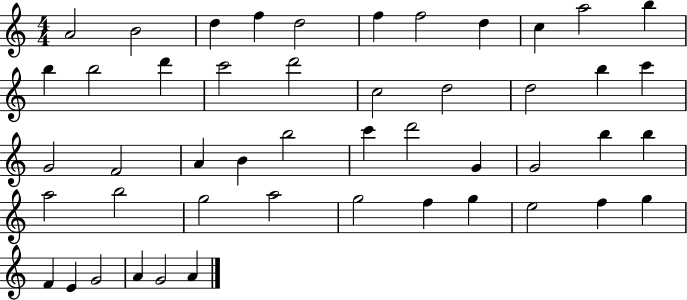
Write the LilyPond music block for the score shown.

{
  \clef treble
  \numericTimeSignature
  \time 4/4
  \key c \major
  a'2 b'2 | d''4 f''4 d''2 | f''4 f''2 d''4 | c''4 a''2 b''4 | \break b''4 b''2 d'''4 | c'''2 d'''2 | c''2 d''2 | d''2 b''4 c'''4 | \break g'2 f'2 | a'4 b'4 b''2 | c'''4 d'''2 g'4 | g'2 b''4 b''4 | \break a''2 b''2 | g''2 a''2 | g''2 f''4 g''4 | e''2 f''4 g''4 | \break f'4 e'4 g'2 | a'4 g'2 a'4 | \bar "|."
}